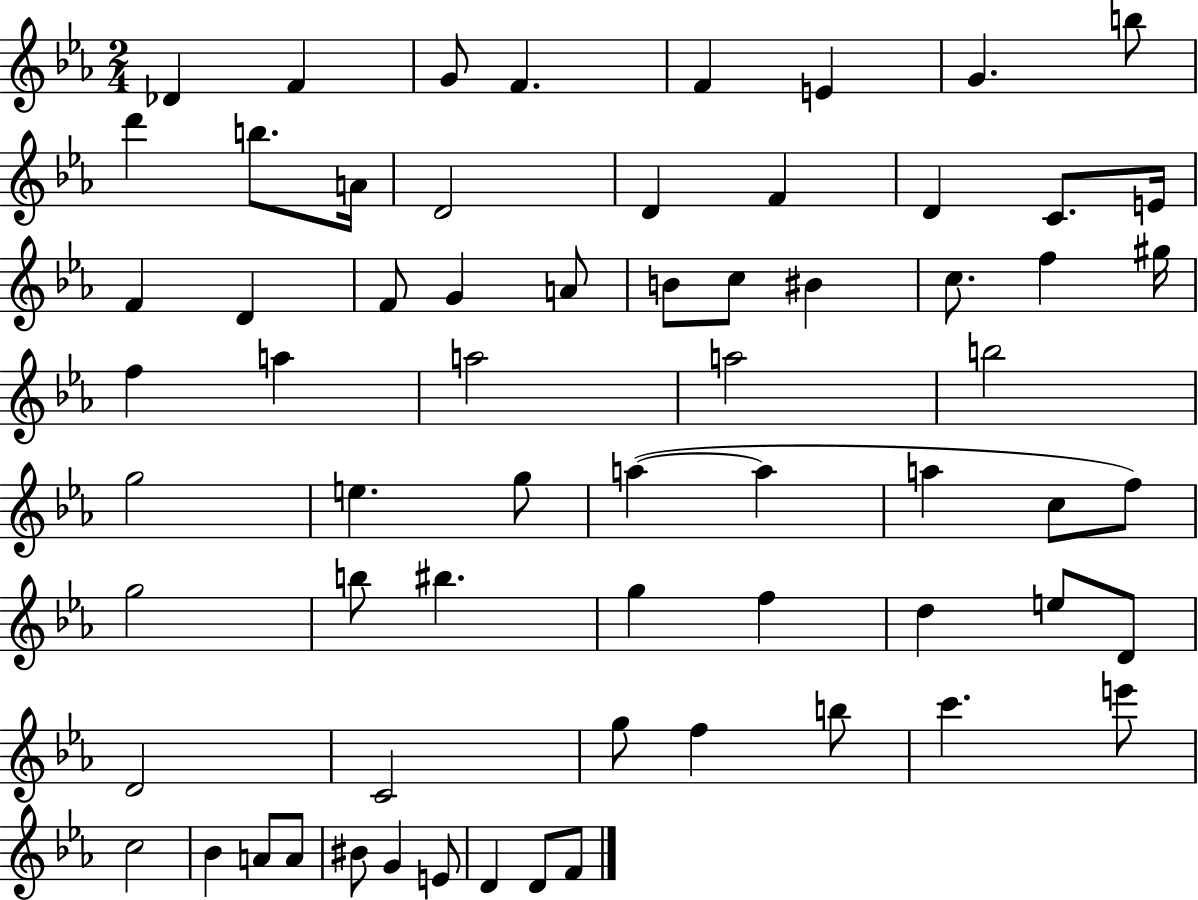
X:1
T:
M:2/4
L:1/8
K:Eb
_D2 F2 | G F3 | F2 =E2 | G3 =b |
d'2 =b3/2 =A/2 | D4 | D2 F2 | D2 C3/2 =E/2 |
F2 D2 | F G2 =A | =B c ^B2 | c3/2 f2 ^g/2 |
f2 =a2 | =a4 | =a4 | =b4 |
g4 | =e3 g | (=a2- =a2 | =a2 c f) |
g4 | =b ^b3 | g2 f2 | d2 =e D |
D4 | C4 | g f2 =b | c'3 =e' |
c4 | B2 =A =A | ^B G2 =E | D2 D F |]